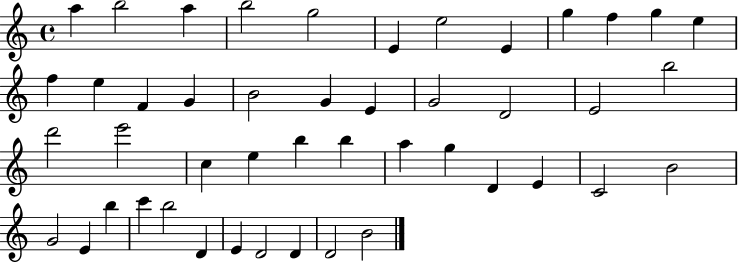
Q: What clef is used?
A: treble